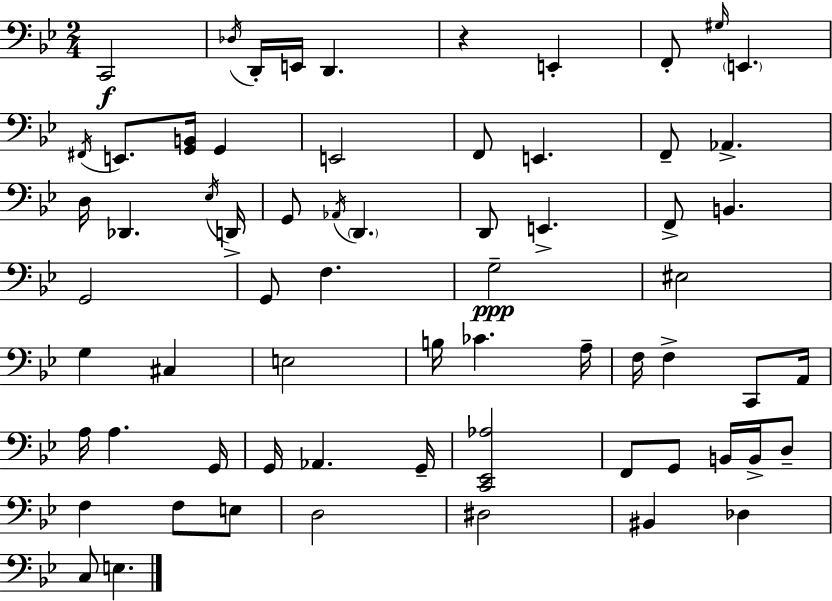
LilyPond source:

{
  \clef bass
  \numericTimeSignature
  \time 2/4
  \key bes \major
  c,2\f | \acciaccatura { des16 } d,16-. e,16 d,4. | r4 e,4-. | f,8-. \grace { gis16 } \parenthesize e,4. | \break \acciaccatura { fis,16 } e,8. <g, b,>16 g,4 | e,2 | f,8 e,4. | f,8-- aes,4.-> | \break d16 des,4. \acciaccatura { ees16 } d,16-> | g,8 \acciaccatura { aes,16 } \parenthesize d,4. | d,8 e,4.-> | f,8-> b,4. | \break g,2 | g,8 f4. | g2--\ppp | eis2 | \break g4 cis4 | e2 | b16 ces'4. a16-- | f16 f4-> c,8 a,16 | \break a16 a4. g,16 | g,16 aes,4. g,16-- | <c, ees, aes>2 | f,8 g,8 b,16 b,16-> d8-- | \break f4 f8 e8 | d2 | dis2 | bis,4 des4 | \break c8 e4. | \bar "|."
}